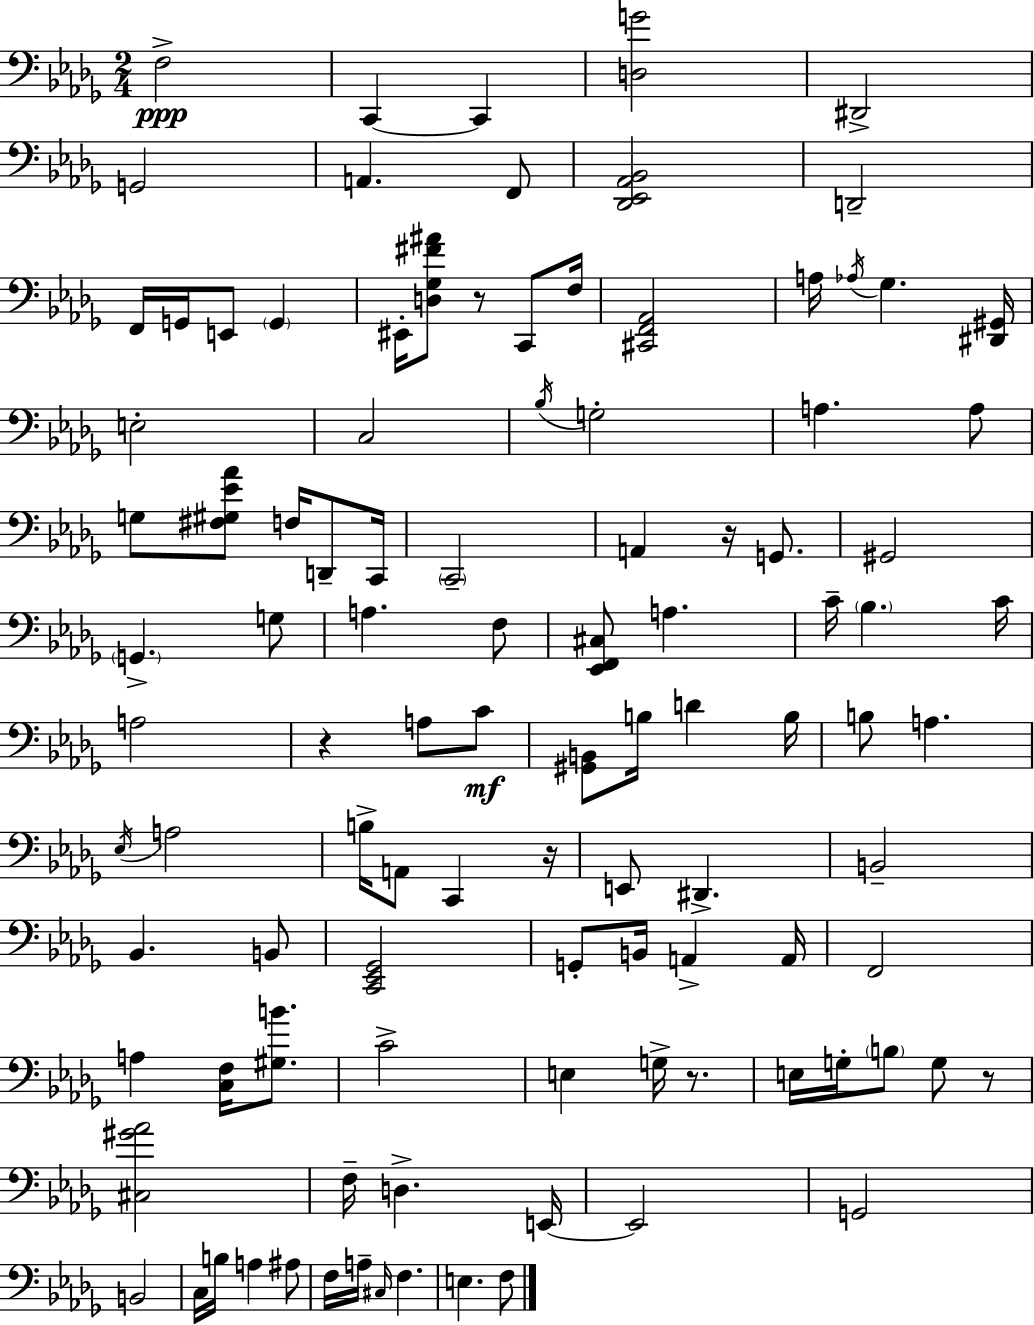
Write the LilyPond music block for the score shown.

{
  \clef bass
  \numericTimeSignature
  \time 2/4
  \key bes \minor
  f2->\ppp | c,4~ c,4 | <d g'>2 | dis,2-> | \break g,2 | a,4. f,8 | <des, ees, aes, bes,>2 | d,2-- | \break f,16 g,16 e,8 \parenthesize g,4 | eis,16-. <d ges fis' ais'>8 r8 c,8 f16 | <cis, f, aes,>2 | a16 \acciaccatura { aes16 } ges4. <dis, gis,>16 | \break e2-. | c2 | \acciaccatura { bes16 } g2-. | a4. a8 | \break g8 <fis gis ees' aes'>8 f16 d,8-- c,16 | \parenthesize c,2-- | a,4 r16 g,8. | gis,2 | \break \parenthesize g,4.-> g8 | a4. f8 | <ees, f, cis>8 a4. | c'16-- \parenthesize bes4. c'16 | \break a2 | r4 a8 c'8\mf | <gis, b,>8 b16 d'4 b16 | b8 a4. | \break \acciaccatura { ees16 } a2 | b16-> a,8 c,4 r16 | e,8 dis,4.-> | b,2-- | \break bes,4. b,8 | <c, ees, ges,>2 | g,8-. b,16 a,4-> a,16 | f,2 | \break a4 <c f>16 <gis b'>8. | c'2-> | e4 g16-> r8. | e16 g16-. \parenthesize b8 g8 r8 | \break <cis gis' aes'>2 | f16-- d4.-> e,16~ | e,2 | g,2 | \break b,2 | c16 b16 a4 ais8 | f16 a16-- \grace { cis16 } f4. | e4. f8 | \break \bar "|."
}